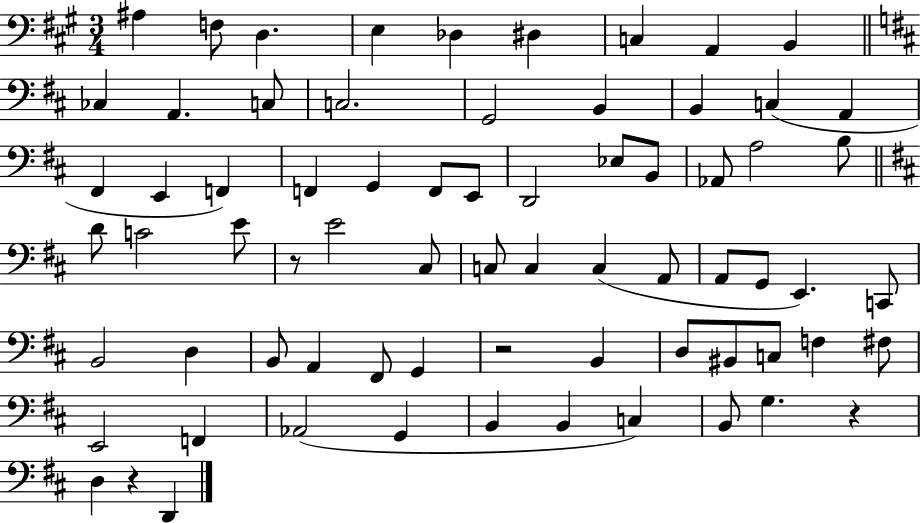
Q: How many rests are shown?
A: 4